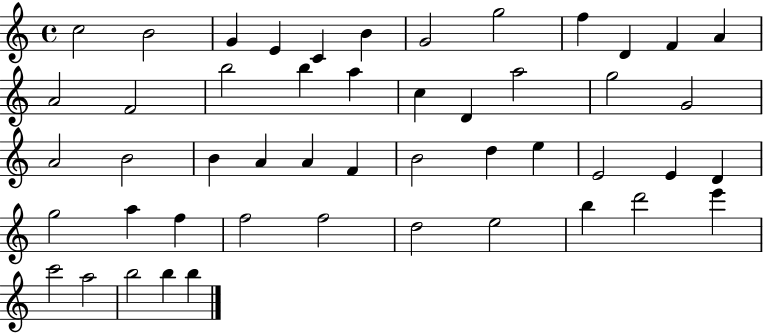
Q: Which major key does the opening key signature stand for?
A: C major